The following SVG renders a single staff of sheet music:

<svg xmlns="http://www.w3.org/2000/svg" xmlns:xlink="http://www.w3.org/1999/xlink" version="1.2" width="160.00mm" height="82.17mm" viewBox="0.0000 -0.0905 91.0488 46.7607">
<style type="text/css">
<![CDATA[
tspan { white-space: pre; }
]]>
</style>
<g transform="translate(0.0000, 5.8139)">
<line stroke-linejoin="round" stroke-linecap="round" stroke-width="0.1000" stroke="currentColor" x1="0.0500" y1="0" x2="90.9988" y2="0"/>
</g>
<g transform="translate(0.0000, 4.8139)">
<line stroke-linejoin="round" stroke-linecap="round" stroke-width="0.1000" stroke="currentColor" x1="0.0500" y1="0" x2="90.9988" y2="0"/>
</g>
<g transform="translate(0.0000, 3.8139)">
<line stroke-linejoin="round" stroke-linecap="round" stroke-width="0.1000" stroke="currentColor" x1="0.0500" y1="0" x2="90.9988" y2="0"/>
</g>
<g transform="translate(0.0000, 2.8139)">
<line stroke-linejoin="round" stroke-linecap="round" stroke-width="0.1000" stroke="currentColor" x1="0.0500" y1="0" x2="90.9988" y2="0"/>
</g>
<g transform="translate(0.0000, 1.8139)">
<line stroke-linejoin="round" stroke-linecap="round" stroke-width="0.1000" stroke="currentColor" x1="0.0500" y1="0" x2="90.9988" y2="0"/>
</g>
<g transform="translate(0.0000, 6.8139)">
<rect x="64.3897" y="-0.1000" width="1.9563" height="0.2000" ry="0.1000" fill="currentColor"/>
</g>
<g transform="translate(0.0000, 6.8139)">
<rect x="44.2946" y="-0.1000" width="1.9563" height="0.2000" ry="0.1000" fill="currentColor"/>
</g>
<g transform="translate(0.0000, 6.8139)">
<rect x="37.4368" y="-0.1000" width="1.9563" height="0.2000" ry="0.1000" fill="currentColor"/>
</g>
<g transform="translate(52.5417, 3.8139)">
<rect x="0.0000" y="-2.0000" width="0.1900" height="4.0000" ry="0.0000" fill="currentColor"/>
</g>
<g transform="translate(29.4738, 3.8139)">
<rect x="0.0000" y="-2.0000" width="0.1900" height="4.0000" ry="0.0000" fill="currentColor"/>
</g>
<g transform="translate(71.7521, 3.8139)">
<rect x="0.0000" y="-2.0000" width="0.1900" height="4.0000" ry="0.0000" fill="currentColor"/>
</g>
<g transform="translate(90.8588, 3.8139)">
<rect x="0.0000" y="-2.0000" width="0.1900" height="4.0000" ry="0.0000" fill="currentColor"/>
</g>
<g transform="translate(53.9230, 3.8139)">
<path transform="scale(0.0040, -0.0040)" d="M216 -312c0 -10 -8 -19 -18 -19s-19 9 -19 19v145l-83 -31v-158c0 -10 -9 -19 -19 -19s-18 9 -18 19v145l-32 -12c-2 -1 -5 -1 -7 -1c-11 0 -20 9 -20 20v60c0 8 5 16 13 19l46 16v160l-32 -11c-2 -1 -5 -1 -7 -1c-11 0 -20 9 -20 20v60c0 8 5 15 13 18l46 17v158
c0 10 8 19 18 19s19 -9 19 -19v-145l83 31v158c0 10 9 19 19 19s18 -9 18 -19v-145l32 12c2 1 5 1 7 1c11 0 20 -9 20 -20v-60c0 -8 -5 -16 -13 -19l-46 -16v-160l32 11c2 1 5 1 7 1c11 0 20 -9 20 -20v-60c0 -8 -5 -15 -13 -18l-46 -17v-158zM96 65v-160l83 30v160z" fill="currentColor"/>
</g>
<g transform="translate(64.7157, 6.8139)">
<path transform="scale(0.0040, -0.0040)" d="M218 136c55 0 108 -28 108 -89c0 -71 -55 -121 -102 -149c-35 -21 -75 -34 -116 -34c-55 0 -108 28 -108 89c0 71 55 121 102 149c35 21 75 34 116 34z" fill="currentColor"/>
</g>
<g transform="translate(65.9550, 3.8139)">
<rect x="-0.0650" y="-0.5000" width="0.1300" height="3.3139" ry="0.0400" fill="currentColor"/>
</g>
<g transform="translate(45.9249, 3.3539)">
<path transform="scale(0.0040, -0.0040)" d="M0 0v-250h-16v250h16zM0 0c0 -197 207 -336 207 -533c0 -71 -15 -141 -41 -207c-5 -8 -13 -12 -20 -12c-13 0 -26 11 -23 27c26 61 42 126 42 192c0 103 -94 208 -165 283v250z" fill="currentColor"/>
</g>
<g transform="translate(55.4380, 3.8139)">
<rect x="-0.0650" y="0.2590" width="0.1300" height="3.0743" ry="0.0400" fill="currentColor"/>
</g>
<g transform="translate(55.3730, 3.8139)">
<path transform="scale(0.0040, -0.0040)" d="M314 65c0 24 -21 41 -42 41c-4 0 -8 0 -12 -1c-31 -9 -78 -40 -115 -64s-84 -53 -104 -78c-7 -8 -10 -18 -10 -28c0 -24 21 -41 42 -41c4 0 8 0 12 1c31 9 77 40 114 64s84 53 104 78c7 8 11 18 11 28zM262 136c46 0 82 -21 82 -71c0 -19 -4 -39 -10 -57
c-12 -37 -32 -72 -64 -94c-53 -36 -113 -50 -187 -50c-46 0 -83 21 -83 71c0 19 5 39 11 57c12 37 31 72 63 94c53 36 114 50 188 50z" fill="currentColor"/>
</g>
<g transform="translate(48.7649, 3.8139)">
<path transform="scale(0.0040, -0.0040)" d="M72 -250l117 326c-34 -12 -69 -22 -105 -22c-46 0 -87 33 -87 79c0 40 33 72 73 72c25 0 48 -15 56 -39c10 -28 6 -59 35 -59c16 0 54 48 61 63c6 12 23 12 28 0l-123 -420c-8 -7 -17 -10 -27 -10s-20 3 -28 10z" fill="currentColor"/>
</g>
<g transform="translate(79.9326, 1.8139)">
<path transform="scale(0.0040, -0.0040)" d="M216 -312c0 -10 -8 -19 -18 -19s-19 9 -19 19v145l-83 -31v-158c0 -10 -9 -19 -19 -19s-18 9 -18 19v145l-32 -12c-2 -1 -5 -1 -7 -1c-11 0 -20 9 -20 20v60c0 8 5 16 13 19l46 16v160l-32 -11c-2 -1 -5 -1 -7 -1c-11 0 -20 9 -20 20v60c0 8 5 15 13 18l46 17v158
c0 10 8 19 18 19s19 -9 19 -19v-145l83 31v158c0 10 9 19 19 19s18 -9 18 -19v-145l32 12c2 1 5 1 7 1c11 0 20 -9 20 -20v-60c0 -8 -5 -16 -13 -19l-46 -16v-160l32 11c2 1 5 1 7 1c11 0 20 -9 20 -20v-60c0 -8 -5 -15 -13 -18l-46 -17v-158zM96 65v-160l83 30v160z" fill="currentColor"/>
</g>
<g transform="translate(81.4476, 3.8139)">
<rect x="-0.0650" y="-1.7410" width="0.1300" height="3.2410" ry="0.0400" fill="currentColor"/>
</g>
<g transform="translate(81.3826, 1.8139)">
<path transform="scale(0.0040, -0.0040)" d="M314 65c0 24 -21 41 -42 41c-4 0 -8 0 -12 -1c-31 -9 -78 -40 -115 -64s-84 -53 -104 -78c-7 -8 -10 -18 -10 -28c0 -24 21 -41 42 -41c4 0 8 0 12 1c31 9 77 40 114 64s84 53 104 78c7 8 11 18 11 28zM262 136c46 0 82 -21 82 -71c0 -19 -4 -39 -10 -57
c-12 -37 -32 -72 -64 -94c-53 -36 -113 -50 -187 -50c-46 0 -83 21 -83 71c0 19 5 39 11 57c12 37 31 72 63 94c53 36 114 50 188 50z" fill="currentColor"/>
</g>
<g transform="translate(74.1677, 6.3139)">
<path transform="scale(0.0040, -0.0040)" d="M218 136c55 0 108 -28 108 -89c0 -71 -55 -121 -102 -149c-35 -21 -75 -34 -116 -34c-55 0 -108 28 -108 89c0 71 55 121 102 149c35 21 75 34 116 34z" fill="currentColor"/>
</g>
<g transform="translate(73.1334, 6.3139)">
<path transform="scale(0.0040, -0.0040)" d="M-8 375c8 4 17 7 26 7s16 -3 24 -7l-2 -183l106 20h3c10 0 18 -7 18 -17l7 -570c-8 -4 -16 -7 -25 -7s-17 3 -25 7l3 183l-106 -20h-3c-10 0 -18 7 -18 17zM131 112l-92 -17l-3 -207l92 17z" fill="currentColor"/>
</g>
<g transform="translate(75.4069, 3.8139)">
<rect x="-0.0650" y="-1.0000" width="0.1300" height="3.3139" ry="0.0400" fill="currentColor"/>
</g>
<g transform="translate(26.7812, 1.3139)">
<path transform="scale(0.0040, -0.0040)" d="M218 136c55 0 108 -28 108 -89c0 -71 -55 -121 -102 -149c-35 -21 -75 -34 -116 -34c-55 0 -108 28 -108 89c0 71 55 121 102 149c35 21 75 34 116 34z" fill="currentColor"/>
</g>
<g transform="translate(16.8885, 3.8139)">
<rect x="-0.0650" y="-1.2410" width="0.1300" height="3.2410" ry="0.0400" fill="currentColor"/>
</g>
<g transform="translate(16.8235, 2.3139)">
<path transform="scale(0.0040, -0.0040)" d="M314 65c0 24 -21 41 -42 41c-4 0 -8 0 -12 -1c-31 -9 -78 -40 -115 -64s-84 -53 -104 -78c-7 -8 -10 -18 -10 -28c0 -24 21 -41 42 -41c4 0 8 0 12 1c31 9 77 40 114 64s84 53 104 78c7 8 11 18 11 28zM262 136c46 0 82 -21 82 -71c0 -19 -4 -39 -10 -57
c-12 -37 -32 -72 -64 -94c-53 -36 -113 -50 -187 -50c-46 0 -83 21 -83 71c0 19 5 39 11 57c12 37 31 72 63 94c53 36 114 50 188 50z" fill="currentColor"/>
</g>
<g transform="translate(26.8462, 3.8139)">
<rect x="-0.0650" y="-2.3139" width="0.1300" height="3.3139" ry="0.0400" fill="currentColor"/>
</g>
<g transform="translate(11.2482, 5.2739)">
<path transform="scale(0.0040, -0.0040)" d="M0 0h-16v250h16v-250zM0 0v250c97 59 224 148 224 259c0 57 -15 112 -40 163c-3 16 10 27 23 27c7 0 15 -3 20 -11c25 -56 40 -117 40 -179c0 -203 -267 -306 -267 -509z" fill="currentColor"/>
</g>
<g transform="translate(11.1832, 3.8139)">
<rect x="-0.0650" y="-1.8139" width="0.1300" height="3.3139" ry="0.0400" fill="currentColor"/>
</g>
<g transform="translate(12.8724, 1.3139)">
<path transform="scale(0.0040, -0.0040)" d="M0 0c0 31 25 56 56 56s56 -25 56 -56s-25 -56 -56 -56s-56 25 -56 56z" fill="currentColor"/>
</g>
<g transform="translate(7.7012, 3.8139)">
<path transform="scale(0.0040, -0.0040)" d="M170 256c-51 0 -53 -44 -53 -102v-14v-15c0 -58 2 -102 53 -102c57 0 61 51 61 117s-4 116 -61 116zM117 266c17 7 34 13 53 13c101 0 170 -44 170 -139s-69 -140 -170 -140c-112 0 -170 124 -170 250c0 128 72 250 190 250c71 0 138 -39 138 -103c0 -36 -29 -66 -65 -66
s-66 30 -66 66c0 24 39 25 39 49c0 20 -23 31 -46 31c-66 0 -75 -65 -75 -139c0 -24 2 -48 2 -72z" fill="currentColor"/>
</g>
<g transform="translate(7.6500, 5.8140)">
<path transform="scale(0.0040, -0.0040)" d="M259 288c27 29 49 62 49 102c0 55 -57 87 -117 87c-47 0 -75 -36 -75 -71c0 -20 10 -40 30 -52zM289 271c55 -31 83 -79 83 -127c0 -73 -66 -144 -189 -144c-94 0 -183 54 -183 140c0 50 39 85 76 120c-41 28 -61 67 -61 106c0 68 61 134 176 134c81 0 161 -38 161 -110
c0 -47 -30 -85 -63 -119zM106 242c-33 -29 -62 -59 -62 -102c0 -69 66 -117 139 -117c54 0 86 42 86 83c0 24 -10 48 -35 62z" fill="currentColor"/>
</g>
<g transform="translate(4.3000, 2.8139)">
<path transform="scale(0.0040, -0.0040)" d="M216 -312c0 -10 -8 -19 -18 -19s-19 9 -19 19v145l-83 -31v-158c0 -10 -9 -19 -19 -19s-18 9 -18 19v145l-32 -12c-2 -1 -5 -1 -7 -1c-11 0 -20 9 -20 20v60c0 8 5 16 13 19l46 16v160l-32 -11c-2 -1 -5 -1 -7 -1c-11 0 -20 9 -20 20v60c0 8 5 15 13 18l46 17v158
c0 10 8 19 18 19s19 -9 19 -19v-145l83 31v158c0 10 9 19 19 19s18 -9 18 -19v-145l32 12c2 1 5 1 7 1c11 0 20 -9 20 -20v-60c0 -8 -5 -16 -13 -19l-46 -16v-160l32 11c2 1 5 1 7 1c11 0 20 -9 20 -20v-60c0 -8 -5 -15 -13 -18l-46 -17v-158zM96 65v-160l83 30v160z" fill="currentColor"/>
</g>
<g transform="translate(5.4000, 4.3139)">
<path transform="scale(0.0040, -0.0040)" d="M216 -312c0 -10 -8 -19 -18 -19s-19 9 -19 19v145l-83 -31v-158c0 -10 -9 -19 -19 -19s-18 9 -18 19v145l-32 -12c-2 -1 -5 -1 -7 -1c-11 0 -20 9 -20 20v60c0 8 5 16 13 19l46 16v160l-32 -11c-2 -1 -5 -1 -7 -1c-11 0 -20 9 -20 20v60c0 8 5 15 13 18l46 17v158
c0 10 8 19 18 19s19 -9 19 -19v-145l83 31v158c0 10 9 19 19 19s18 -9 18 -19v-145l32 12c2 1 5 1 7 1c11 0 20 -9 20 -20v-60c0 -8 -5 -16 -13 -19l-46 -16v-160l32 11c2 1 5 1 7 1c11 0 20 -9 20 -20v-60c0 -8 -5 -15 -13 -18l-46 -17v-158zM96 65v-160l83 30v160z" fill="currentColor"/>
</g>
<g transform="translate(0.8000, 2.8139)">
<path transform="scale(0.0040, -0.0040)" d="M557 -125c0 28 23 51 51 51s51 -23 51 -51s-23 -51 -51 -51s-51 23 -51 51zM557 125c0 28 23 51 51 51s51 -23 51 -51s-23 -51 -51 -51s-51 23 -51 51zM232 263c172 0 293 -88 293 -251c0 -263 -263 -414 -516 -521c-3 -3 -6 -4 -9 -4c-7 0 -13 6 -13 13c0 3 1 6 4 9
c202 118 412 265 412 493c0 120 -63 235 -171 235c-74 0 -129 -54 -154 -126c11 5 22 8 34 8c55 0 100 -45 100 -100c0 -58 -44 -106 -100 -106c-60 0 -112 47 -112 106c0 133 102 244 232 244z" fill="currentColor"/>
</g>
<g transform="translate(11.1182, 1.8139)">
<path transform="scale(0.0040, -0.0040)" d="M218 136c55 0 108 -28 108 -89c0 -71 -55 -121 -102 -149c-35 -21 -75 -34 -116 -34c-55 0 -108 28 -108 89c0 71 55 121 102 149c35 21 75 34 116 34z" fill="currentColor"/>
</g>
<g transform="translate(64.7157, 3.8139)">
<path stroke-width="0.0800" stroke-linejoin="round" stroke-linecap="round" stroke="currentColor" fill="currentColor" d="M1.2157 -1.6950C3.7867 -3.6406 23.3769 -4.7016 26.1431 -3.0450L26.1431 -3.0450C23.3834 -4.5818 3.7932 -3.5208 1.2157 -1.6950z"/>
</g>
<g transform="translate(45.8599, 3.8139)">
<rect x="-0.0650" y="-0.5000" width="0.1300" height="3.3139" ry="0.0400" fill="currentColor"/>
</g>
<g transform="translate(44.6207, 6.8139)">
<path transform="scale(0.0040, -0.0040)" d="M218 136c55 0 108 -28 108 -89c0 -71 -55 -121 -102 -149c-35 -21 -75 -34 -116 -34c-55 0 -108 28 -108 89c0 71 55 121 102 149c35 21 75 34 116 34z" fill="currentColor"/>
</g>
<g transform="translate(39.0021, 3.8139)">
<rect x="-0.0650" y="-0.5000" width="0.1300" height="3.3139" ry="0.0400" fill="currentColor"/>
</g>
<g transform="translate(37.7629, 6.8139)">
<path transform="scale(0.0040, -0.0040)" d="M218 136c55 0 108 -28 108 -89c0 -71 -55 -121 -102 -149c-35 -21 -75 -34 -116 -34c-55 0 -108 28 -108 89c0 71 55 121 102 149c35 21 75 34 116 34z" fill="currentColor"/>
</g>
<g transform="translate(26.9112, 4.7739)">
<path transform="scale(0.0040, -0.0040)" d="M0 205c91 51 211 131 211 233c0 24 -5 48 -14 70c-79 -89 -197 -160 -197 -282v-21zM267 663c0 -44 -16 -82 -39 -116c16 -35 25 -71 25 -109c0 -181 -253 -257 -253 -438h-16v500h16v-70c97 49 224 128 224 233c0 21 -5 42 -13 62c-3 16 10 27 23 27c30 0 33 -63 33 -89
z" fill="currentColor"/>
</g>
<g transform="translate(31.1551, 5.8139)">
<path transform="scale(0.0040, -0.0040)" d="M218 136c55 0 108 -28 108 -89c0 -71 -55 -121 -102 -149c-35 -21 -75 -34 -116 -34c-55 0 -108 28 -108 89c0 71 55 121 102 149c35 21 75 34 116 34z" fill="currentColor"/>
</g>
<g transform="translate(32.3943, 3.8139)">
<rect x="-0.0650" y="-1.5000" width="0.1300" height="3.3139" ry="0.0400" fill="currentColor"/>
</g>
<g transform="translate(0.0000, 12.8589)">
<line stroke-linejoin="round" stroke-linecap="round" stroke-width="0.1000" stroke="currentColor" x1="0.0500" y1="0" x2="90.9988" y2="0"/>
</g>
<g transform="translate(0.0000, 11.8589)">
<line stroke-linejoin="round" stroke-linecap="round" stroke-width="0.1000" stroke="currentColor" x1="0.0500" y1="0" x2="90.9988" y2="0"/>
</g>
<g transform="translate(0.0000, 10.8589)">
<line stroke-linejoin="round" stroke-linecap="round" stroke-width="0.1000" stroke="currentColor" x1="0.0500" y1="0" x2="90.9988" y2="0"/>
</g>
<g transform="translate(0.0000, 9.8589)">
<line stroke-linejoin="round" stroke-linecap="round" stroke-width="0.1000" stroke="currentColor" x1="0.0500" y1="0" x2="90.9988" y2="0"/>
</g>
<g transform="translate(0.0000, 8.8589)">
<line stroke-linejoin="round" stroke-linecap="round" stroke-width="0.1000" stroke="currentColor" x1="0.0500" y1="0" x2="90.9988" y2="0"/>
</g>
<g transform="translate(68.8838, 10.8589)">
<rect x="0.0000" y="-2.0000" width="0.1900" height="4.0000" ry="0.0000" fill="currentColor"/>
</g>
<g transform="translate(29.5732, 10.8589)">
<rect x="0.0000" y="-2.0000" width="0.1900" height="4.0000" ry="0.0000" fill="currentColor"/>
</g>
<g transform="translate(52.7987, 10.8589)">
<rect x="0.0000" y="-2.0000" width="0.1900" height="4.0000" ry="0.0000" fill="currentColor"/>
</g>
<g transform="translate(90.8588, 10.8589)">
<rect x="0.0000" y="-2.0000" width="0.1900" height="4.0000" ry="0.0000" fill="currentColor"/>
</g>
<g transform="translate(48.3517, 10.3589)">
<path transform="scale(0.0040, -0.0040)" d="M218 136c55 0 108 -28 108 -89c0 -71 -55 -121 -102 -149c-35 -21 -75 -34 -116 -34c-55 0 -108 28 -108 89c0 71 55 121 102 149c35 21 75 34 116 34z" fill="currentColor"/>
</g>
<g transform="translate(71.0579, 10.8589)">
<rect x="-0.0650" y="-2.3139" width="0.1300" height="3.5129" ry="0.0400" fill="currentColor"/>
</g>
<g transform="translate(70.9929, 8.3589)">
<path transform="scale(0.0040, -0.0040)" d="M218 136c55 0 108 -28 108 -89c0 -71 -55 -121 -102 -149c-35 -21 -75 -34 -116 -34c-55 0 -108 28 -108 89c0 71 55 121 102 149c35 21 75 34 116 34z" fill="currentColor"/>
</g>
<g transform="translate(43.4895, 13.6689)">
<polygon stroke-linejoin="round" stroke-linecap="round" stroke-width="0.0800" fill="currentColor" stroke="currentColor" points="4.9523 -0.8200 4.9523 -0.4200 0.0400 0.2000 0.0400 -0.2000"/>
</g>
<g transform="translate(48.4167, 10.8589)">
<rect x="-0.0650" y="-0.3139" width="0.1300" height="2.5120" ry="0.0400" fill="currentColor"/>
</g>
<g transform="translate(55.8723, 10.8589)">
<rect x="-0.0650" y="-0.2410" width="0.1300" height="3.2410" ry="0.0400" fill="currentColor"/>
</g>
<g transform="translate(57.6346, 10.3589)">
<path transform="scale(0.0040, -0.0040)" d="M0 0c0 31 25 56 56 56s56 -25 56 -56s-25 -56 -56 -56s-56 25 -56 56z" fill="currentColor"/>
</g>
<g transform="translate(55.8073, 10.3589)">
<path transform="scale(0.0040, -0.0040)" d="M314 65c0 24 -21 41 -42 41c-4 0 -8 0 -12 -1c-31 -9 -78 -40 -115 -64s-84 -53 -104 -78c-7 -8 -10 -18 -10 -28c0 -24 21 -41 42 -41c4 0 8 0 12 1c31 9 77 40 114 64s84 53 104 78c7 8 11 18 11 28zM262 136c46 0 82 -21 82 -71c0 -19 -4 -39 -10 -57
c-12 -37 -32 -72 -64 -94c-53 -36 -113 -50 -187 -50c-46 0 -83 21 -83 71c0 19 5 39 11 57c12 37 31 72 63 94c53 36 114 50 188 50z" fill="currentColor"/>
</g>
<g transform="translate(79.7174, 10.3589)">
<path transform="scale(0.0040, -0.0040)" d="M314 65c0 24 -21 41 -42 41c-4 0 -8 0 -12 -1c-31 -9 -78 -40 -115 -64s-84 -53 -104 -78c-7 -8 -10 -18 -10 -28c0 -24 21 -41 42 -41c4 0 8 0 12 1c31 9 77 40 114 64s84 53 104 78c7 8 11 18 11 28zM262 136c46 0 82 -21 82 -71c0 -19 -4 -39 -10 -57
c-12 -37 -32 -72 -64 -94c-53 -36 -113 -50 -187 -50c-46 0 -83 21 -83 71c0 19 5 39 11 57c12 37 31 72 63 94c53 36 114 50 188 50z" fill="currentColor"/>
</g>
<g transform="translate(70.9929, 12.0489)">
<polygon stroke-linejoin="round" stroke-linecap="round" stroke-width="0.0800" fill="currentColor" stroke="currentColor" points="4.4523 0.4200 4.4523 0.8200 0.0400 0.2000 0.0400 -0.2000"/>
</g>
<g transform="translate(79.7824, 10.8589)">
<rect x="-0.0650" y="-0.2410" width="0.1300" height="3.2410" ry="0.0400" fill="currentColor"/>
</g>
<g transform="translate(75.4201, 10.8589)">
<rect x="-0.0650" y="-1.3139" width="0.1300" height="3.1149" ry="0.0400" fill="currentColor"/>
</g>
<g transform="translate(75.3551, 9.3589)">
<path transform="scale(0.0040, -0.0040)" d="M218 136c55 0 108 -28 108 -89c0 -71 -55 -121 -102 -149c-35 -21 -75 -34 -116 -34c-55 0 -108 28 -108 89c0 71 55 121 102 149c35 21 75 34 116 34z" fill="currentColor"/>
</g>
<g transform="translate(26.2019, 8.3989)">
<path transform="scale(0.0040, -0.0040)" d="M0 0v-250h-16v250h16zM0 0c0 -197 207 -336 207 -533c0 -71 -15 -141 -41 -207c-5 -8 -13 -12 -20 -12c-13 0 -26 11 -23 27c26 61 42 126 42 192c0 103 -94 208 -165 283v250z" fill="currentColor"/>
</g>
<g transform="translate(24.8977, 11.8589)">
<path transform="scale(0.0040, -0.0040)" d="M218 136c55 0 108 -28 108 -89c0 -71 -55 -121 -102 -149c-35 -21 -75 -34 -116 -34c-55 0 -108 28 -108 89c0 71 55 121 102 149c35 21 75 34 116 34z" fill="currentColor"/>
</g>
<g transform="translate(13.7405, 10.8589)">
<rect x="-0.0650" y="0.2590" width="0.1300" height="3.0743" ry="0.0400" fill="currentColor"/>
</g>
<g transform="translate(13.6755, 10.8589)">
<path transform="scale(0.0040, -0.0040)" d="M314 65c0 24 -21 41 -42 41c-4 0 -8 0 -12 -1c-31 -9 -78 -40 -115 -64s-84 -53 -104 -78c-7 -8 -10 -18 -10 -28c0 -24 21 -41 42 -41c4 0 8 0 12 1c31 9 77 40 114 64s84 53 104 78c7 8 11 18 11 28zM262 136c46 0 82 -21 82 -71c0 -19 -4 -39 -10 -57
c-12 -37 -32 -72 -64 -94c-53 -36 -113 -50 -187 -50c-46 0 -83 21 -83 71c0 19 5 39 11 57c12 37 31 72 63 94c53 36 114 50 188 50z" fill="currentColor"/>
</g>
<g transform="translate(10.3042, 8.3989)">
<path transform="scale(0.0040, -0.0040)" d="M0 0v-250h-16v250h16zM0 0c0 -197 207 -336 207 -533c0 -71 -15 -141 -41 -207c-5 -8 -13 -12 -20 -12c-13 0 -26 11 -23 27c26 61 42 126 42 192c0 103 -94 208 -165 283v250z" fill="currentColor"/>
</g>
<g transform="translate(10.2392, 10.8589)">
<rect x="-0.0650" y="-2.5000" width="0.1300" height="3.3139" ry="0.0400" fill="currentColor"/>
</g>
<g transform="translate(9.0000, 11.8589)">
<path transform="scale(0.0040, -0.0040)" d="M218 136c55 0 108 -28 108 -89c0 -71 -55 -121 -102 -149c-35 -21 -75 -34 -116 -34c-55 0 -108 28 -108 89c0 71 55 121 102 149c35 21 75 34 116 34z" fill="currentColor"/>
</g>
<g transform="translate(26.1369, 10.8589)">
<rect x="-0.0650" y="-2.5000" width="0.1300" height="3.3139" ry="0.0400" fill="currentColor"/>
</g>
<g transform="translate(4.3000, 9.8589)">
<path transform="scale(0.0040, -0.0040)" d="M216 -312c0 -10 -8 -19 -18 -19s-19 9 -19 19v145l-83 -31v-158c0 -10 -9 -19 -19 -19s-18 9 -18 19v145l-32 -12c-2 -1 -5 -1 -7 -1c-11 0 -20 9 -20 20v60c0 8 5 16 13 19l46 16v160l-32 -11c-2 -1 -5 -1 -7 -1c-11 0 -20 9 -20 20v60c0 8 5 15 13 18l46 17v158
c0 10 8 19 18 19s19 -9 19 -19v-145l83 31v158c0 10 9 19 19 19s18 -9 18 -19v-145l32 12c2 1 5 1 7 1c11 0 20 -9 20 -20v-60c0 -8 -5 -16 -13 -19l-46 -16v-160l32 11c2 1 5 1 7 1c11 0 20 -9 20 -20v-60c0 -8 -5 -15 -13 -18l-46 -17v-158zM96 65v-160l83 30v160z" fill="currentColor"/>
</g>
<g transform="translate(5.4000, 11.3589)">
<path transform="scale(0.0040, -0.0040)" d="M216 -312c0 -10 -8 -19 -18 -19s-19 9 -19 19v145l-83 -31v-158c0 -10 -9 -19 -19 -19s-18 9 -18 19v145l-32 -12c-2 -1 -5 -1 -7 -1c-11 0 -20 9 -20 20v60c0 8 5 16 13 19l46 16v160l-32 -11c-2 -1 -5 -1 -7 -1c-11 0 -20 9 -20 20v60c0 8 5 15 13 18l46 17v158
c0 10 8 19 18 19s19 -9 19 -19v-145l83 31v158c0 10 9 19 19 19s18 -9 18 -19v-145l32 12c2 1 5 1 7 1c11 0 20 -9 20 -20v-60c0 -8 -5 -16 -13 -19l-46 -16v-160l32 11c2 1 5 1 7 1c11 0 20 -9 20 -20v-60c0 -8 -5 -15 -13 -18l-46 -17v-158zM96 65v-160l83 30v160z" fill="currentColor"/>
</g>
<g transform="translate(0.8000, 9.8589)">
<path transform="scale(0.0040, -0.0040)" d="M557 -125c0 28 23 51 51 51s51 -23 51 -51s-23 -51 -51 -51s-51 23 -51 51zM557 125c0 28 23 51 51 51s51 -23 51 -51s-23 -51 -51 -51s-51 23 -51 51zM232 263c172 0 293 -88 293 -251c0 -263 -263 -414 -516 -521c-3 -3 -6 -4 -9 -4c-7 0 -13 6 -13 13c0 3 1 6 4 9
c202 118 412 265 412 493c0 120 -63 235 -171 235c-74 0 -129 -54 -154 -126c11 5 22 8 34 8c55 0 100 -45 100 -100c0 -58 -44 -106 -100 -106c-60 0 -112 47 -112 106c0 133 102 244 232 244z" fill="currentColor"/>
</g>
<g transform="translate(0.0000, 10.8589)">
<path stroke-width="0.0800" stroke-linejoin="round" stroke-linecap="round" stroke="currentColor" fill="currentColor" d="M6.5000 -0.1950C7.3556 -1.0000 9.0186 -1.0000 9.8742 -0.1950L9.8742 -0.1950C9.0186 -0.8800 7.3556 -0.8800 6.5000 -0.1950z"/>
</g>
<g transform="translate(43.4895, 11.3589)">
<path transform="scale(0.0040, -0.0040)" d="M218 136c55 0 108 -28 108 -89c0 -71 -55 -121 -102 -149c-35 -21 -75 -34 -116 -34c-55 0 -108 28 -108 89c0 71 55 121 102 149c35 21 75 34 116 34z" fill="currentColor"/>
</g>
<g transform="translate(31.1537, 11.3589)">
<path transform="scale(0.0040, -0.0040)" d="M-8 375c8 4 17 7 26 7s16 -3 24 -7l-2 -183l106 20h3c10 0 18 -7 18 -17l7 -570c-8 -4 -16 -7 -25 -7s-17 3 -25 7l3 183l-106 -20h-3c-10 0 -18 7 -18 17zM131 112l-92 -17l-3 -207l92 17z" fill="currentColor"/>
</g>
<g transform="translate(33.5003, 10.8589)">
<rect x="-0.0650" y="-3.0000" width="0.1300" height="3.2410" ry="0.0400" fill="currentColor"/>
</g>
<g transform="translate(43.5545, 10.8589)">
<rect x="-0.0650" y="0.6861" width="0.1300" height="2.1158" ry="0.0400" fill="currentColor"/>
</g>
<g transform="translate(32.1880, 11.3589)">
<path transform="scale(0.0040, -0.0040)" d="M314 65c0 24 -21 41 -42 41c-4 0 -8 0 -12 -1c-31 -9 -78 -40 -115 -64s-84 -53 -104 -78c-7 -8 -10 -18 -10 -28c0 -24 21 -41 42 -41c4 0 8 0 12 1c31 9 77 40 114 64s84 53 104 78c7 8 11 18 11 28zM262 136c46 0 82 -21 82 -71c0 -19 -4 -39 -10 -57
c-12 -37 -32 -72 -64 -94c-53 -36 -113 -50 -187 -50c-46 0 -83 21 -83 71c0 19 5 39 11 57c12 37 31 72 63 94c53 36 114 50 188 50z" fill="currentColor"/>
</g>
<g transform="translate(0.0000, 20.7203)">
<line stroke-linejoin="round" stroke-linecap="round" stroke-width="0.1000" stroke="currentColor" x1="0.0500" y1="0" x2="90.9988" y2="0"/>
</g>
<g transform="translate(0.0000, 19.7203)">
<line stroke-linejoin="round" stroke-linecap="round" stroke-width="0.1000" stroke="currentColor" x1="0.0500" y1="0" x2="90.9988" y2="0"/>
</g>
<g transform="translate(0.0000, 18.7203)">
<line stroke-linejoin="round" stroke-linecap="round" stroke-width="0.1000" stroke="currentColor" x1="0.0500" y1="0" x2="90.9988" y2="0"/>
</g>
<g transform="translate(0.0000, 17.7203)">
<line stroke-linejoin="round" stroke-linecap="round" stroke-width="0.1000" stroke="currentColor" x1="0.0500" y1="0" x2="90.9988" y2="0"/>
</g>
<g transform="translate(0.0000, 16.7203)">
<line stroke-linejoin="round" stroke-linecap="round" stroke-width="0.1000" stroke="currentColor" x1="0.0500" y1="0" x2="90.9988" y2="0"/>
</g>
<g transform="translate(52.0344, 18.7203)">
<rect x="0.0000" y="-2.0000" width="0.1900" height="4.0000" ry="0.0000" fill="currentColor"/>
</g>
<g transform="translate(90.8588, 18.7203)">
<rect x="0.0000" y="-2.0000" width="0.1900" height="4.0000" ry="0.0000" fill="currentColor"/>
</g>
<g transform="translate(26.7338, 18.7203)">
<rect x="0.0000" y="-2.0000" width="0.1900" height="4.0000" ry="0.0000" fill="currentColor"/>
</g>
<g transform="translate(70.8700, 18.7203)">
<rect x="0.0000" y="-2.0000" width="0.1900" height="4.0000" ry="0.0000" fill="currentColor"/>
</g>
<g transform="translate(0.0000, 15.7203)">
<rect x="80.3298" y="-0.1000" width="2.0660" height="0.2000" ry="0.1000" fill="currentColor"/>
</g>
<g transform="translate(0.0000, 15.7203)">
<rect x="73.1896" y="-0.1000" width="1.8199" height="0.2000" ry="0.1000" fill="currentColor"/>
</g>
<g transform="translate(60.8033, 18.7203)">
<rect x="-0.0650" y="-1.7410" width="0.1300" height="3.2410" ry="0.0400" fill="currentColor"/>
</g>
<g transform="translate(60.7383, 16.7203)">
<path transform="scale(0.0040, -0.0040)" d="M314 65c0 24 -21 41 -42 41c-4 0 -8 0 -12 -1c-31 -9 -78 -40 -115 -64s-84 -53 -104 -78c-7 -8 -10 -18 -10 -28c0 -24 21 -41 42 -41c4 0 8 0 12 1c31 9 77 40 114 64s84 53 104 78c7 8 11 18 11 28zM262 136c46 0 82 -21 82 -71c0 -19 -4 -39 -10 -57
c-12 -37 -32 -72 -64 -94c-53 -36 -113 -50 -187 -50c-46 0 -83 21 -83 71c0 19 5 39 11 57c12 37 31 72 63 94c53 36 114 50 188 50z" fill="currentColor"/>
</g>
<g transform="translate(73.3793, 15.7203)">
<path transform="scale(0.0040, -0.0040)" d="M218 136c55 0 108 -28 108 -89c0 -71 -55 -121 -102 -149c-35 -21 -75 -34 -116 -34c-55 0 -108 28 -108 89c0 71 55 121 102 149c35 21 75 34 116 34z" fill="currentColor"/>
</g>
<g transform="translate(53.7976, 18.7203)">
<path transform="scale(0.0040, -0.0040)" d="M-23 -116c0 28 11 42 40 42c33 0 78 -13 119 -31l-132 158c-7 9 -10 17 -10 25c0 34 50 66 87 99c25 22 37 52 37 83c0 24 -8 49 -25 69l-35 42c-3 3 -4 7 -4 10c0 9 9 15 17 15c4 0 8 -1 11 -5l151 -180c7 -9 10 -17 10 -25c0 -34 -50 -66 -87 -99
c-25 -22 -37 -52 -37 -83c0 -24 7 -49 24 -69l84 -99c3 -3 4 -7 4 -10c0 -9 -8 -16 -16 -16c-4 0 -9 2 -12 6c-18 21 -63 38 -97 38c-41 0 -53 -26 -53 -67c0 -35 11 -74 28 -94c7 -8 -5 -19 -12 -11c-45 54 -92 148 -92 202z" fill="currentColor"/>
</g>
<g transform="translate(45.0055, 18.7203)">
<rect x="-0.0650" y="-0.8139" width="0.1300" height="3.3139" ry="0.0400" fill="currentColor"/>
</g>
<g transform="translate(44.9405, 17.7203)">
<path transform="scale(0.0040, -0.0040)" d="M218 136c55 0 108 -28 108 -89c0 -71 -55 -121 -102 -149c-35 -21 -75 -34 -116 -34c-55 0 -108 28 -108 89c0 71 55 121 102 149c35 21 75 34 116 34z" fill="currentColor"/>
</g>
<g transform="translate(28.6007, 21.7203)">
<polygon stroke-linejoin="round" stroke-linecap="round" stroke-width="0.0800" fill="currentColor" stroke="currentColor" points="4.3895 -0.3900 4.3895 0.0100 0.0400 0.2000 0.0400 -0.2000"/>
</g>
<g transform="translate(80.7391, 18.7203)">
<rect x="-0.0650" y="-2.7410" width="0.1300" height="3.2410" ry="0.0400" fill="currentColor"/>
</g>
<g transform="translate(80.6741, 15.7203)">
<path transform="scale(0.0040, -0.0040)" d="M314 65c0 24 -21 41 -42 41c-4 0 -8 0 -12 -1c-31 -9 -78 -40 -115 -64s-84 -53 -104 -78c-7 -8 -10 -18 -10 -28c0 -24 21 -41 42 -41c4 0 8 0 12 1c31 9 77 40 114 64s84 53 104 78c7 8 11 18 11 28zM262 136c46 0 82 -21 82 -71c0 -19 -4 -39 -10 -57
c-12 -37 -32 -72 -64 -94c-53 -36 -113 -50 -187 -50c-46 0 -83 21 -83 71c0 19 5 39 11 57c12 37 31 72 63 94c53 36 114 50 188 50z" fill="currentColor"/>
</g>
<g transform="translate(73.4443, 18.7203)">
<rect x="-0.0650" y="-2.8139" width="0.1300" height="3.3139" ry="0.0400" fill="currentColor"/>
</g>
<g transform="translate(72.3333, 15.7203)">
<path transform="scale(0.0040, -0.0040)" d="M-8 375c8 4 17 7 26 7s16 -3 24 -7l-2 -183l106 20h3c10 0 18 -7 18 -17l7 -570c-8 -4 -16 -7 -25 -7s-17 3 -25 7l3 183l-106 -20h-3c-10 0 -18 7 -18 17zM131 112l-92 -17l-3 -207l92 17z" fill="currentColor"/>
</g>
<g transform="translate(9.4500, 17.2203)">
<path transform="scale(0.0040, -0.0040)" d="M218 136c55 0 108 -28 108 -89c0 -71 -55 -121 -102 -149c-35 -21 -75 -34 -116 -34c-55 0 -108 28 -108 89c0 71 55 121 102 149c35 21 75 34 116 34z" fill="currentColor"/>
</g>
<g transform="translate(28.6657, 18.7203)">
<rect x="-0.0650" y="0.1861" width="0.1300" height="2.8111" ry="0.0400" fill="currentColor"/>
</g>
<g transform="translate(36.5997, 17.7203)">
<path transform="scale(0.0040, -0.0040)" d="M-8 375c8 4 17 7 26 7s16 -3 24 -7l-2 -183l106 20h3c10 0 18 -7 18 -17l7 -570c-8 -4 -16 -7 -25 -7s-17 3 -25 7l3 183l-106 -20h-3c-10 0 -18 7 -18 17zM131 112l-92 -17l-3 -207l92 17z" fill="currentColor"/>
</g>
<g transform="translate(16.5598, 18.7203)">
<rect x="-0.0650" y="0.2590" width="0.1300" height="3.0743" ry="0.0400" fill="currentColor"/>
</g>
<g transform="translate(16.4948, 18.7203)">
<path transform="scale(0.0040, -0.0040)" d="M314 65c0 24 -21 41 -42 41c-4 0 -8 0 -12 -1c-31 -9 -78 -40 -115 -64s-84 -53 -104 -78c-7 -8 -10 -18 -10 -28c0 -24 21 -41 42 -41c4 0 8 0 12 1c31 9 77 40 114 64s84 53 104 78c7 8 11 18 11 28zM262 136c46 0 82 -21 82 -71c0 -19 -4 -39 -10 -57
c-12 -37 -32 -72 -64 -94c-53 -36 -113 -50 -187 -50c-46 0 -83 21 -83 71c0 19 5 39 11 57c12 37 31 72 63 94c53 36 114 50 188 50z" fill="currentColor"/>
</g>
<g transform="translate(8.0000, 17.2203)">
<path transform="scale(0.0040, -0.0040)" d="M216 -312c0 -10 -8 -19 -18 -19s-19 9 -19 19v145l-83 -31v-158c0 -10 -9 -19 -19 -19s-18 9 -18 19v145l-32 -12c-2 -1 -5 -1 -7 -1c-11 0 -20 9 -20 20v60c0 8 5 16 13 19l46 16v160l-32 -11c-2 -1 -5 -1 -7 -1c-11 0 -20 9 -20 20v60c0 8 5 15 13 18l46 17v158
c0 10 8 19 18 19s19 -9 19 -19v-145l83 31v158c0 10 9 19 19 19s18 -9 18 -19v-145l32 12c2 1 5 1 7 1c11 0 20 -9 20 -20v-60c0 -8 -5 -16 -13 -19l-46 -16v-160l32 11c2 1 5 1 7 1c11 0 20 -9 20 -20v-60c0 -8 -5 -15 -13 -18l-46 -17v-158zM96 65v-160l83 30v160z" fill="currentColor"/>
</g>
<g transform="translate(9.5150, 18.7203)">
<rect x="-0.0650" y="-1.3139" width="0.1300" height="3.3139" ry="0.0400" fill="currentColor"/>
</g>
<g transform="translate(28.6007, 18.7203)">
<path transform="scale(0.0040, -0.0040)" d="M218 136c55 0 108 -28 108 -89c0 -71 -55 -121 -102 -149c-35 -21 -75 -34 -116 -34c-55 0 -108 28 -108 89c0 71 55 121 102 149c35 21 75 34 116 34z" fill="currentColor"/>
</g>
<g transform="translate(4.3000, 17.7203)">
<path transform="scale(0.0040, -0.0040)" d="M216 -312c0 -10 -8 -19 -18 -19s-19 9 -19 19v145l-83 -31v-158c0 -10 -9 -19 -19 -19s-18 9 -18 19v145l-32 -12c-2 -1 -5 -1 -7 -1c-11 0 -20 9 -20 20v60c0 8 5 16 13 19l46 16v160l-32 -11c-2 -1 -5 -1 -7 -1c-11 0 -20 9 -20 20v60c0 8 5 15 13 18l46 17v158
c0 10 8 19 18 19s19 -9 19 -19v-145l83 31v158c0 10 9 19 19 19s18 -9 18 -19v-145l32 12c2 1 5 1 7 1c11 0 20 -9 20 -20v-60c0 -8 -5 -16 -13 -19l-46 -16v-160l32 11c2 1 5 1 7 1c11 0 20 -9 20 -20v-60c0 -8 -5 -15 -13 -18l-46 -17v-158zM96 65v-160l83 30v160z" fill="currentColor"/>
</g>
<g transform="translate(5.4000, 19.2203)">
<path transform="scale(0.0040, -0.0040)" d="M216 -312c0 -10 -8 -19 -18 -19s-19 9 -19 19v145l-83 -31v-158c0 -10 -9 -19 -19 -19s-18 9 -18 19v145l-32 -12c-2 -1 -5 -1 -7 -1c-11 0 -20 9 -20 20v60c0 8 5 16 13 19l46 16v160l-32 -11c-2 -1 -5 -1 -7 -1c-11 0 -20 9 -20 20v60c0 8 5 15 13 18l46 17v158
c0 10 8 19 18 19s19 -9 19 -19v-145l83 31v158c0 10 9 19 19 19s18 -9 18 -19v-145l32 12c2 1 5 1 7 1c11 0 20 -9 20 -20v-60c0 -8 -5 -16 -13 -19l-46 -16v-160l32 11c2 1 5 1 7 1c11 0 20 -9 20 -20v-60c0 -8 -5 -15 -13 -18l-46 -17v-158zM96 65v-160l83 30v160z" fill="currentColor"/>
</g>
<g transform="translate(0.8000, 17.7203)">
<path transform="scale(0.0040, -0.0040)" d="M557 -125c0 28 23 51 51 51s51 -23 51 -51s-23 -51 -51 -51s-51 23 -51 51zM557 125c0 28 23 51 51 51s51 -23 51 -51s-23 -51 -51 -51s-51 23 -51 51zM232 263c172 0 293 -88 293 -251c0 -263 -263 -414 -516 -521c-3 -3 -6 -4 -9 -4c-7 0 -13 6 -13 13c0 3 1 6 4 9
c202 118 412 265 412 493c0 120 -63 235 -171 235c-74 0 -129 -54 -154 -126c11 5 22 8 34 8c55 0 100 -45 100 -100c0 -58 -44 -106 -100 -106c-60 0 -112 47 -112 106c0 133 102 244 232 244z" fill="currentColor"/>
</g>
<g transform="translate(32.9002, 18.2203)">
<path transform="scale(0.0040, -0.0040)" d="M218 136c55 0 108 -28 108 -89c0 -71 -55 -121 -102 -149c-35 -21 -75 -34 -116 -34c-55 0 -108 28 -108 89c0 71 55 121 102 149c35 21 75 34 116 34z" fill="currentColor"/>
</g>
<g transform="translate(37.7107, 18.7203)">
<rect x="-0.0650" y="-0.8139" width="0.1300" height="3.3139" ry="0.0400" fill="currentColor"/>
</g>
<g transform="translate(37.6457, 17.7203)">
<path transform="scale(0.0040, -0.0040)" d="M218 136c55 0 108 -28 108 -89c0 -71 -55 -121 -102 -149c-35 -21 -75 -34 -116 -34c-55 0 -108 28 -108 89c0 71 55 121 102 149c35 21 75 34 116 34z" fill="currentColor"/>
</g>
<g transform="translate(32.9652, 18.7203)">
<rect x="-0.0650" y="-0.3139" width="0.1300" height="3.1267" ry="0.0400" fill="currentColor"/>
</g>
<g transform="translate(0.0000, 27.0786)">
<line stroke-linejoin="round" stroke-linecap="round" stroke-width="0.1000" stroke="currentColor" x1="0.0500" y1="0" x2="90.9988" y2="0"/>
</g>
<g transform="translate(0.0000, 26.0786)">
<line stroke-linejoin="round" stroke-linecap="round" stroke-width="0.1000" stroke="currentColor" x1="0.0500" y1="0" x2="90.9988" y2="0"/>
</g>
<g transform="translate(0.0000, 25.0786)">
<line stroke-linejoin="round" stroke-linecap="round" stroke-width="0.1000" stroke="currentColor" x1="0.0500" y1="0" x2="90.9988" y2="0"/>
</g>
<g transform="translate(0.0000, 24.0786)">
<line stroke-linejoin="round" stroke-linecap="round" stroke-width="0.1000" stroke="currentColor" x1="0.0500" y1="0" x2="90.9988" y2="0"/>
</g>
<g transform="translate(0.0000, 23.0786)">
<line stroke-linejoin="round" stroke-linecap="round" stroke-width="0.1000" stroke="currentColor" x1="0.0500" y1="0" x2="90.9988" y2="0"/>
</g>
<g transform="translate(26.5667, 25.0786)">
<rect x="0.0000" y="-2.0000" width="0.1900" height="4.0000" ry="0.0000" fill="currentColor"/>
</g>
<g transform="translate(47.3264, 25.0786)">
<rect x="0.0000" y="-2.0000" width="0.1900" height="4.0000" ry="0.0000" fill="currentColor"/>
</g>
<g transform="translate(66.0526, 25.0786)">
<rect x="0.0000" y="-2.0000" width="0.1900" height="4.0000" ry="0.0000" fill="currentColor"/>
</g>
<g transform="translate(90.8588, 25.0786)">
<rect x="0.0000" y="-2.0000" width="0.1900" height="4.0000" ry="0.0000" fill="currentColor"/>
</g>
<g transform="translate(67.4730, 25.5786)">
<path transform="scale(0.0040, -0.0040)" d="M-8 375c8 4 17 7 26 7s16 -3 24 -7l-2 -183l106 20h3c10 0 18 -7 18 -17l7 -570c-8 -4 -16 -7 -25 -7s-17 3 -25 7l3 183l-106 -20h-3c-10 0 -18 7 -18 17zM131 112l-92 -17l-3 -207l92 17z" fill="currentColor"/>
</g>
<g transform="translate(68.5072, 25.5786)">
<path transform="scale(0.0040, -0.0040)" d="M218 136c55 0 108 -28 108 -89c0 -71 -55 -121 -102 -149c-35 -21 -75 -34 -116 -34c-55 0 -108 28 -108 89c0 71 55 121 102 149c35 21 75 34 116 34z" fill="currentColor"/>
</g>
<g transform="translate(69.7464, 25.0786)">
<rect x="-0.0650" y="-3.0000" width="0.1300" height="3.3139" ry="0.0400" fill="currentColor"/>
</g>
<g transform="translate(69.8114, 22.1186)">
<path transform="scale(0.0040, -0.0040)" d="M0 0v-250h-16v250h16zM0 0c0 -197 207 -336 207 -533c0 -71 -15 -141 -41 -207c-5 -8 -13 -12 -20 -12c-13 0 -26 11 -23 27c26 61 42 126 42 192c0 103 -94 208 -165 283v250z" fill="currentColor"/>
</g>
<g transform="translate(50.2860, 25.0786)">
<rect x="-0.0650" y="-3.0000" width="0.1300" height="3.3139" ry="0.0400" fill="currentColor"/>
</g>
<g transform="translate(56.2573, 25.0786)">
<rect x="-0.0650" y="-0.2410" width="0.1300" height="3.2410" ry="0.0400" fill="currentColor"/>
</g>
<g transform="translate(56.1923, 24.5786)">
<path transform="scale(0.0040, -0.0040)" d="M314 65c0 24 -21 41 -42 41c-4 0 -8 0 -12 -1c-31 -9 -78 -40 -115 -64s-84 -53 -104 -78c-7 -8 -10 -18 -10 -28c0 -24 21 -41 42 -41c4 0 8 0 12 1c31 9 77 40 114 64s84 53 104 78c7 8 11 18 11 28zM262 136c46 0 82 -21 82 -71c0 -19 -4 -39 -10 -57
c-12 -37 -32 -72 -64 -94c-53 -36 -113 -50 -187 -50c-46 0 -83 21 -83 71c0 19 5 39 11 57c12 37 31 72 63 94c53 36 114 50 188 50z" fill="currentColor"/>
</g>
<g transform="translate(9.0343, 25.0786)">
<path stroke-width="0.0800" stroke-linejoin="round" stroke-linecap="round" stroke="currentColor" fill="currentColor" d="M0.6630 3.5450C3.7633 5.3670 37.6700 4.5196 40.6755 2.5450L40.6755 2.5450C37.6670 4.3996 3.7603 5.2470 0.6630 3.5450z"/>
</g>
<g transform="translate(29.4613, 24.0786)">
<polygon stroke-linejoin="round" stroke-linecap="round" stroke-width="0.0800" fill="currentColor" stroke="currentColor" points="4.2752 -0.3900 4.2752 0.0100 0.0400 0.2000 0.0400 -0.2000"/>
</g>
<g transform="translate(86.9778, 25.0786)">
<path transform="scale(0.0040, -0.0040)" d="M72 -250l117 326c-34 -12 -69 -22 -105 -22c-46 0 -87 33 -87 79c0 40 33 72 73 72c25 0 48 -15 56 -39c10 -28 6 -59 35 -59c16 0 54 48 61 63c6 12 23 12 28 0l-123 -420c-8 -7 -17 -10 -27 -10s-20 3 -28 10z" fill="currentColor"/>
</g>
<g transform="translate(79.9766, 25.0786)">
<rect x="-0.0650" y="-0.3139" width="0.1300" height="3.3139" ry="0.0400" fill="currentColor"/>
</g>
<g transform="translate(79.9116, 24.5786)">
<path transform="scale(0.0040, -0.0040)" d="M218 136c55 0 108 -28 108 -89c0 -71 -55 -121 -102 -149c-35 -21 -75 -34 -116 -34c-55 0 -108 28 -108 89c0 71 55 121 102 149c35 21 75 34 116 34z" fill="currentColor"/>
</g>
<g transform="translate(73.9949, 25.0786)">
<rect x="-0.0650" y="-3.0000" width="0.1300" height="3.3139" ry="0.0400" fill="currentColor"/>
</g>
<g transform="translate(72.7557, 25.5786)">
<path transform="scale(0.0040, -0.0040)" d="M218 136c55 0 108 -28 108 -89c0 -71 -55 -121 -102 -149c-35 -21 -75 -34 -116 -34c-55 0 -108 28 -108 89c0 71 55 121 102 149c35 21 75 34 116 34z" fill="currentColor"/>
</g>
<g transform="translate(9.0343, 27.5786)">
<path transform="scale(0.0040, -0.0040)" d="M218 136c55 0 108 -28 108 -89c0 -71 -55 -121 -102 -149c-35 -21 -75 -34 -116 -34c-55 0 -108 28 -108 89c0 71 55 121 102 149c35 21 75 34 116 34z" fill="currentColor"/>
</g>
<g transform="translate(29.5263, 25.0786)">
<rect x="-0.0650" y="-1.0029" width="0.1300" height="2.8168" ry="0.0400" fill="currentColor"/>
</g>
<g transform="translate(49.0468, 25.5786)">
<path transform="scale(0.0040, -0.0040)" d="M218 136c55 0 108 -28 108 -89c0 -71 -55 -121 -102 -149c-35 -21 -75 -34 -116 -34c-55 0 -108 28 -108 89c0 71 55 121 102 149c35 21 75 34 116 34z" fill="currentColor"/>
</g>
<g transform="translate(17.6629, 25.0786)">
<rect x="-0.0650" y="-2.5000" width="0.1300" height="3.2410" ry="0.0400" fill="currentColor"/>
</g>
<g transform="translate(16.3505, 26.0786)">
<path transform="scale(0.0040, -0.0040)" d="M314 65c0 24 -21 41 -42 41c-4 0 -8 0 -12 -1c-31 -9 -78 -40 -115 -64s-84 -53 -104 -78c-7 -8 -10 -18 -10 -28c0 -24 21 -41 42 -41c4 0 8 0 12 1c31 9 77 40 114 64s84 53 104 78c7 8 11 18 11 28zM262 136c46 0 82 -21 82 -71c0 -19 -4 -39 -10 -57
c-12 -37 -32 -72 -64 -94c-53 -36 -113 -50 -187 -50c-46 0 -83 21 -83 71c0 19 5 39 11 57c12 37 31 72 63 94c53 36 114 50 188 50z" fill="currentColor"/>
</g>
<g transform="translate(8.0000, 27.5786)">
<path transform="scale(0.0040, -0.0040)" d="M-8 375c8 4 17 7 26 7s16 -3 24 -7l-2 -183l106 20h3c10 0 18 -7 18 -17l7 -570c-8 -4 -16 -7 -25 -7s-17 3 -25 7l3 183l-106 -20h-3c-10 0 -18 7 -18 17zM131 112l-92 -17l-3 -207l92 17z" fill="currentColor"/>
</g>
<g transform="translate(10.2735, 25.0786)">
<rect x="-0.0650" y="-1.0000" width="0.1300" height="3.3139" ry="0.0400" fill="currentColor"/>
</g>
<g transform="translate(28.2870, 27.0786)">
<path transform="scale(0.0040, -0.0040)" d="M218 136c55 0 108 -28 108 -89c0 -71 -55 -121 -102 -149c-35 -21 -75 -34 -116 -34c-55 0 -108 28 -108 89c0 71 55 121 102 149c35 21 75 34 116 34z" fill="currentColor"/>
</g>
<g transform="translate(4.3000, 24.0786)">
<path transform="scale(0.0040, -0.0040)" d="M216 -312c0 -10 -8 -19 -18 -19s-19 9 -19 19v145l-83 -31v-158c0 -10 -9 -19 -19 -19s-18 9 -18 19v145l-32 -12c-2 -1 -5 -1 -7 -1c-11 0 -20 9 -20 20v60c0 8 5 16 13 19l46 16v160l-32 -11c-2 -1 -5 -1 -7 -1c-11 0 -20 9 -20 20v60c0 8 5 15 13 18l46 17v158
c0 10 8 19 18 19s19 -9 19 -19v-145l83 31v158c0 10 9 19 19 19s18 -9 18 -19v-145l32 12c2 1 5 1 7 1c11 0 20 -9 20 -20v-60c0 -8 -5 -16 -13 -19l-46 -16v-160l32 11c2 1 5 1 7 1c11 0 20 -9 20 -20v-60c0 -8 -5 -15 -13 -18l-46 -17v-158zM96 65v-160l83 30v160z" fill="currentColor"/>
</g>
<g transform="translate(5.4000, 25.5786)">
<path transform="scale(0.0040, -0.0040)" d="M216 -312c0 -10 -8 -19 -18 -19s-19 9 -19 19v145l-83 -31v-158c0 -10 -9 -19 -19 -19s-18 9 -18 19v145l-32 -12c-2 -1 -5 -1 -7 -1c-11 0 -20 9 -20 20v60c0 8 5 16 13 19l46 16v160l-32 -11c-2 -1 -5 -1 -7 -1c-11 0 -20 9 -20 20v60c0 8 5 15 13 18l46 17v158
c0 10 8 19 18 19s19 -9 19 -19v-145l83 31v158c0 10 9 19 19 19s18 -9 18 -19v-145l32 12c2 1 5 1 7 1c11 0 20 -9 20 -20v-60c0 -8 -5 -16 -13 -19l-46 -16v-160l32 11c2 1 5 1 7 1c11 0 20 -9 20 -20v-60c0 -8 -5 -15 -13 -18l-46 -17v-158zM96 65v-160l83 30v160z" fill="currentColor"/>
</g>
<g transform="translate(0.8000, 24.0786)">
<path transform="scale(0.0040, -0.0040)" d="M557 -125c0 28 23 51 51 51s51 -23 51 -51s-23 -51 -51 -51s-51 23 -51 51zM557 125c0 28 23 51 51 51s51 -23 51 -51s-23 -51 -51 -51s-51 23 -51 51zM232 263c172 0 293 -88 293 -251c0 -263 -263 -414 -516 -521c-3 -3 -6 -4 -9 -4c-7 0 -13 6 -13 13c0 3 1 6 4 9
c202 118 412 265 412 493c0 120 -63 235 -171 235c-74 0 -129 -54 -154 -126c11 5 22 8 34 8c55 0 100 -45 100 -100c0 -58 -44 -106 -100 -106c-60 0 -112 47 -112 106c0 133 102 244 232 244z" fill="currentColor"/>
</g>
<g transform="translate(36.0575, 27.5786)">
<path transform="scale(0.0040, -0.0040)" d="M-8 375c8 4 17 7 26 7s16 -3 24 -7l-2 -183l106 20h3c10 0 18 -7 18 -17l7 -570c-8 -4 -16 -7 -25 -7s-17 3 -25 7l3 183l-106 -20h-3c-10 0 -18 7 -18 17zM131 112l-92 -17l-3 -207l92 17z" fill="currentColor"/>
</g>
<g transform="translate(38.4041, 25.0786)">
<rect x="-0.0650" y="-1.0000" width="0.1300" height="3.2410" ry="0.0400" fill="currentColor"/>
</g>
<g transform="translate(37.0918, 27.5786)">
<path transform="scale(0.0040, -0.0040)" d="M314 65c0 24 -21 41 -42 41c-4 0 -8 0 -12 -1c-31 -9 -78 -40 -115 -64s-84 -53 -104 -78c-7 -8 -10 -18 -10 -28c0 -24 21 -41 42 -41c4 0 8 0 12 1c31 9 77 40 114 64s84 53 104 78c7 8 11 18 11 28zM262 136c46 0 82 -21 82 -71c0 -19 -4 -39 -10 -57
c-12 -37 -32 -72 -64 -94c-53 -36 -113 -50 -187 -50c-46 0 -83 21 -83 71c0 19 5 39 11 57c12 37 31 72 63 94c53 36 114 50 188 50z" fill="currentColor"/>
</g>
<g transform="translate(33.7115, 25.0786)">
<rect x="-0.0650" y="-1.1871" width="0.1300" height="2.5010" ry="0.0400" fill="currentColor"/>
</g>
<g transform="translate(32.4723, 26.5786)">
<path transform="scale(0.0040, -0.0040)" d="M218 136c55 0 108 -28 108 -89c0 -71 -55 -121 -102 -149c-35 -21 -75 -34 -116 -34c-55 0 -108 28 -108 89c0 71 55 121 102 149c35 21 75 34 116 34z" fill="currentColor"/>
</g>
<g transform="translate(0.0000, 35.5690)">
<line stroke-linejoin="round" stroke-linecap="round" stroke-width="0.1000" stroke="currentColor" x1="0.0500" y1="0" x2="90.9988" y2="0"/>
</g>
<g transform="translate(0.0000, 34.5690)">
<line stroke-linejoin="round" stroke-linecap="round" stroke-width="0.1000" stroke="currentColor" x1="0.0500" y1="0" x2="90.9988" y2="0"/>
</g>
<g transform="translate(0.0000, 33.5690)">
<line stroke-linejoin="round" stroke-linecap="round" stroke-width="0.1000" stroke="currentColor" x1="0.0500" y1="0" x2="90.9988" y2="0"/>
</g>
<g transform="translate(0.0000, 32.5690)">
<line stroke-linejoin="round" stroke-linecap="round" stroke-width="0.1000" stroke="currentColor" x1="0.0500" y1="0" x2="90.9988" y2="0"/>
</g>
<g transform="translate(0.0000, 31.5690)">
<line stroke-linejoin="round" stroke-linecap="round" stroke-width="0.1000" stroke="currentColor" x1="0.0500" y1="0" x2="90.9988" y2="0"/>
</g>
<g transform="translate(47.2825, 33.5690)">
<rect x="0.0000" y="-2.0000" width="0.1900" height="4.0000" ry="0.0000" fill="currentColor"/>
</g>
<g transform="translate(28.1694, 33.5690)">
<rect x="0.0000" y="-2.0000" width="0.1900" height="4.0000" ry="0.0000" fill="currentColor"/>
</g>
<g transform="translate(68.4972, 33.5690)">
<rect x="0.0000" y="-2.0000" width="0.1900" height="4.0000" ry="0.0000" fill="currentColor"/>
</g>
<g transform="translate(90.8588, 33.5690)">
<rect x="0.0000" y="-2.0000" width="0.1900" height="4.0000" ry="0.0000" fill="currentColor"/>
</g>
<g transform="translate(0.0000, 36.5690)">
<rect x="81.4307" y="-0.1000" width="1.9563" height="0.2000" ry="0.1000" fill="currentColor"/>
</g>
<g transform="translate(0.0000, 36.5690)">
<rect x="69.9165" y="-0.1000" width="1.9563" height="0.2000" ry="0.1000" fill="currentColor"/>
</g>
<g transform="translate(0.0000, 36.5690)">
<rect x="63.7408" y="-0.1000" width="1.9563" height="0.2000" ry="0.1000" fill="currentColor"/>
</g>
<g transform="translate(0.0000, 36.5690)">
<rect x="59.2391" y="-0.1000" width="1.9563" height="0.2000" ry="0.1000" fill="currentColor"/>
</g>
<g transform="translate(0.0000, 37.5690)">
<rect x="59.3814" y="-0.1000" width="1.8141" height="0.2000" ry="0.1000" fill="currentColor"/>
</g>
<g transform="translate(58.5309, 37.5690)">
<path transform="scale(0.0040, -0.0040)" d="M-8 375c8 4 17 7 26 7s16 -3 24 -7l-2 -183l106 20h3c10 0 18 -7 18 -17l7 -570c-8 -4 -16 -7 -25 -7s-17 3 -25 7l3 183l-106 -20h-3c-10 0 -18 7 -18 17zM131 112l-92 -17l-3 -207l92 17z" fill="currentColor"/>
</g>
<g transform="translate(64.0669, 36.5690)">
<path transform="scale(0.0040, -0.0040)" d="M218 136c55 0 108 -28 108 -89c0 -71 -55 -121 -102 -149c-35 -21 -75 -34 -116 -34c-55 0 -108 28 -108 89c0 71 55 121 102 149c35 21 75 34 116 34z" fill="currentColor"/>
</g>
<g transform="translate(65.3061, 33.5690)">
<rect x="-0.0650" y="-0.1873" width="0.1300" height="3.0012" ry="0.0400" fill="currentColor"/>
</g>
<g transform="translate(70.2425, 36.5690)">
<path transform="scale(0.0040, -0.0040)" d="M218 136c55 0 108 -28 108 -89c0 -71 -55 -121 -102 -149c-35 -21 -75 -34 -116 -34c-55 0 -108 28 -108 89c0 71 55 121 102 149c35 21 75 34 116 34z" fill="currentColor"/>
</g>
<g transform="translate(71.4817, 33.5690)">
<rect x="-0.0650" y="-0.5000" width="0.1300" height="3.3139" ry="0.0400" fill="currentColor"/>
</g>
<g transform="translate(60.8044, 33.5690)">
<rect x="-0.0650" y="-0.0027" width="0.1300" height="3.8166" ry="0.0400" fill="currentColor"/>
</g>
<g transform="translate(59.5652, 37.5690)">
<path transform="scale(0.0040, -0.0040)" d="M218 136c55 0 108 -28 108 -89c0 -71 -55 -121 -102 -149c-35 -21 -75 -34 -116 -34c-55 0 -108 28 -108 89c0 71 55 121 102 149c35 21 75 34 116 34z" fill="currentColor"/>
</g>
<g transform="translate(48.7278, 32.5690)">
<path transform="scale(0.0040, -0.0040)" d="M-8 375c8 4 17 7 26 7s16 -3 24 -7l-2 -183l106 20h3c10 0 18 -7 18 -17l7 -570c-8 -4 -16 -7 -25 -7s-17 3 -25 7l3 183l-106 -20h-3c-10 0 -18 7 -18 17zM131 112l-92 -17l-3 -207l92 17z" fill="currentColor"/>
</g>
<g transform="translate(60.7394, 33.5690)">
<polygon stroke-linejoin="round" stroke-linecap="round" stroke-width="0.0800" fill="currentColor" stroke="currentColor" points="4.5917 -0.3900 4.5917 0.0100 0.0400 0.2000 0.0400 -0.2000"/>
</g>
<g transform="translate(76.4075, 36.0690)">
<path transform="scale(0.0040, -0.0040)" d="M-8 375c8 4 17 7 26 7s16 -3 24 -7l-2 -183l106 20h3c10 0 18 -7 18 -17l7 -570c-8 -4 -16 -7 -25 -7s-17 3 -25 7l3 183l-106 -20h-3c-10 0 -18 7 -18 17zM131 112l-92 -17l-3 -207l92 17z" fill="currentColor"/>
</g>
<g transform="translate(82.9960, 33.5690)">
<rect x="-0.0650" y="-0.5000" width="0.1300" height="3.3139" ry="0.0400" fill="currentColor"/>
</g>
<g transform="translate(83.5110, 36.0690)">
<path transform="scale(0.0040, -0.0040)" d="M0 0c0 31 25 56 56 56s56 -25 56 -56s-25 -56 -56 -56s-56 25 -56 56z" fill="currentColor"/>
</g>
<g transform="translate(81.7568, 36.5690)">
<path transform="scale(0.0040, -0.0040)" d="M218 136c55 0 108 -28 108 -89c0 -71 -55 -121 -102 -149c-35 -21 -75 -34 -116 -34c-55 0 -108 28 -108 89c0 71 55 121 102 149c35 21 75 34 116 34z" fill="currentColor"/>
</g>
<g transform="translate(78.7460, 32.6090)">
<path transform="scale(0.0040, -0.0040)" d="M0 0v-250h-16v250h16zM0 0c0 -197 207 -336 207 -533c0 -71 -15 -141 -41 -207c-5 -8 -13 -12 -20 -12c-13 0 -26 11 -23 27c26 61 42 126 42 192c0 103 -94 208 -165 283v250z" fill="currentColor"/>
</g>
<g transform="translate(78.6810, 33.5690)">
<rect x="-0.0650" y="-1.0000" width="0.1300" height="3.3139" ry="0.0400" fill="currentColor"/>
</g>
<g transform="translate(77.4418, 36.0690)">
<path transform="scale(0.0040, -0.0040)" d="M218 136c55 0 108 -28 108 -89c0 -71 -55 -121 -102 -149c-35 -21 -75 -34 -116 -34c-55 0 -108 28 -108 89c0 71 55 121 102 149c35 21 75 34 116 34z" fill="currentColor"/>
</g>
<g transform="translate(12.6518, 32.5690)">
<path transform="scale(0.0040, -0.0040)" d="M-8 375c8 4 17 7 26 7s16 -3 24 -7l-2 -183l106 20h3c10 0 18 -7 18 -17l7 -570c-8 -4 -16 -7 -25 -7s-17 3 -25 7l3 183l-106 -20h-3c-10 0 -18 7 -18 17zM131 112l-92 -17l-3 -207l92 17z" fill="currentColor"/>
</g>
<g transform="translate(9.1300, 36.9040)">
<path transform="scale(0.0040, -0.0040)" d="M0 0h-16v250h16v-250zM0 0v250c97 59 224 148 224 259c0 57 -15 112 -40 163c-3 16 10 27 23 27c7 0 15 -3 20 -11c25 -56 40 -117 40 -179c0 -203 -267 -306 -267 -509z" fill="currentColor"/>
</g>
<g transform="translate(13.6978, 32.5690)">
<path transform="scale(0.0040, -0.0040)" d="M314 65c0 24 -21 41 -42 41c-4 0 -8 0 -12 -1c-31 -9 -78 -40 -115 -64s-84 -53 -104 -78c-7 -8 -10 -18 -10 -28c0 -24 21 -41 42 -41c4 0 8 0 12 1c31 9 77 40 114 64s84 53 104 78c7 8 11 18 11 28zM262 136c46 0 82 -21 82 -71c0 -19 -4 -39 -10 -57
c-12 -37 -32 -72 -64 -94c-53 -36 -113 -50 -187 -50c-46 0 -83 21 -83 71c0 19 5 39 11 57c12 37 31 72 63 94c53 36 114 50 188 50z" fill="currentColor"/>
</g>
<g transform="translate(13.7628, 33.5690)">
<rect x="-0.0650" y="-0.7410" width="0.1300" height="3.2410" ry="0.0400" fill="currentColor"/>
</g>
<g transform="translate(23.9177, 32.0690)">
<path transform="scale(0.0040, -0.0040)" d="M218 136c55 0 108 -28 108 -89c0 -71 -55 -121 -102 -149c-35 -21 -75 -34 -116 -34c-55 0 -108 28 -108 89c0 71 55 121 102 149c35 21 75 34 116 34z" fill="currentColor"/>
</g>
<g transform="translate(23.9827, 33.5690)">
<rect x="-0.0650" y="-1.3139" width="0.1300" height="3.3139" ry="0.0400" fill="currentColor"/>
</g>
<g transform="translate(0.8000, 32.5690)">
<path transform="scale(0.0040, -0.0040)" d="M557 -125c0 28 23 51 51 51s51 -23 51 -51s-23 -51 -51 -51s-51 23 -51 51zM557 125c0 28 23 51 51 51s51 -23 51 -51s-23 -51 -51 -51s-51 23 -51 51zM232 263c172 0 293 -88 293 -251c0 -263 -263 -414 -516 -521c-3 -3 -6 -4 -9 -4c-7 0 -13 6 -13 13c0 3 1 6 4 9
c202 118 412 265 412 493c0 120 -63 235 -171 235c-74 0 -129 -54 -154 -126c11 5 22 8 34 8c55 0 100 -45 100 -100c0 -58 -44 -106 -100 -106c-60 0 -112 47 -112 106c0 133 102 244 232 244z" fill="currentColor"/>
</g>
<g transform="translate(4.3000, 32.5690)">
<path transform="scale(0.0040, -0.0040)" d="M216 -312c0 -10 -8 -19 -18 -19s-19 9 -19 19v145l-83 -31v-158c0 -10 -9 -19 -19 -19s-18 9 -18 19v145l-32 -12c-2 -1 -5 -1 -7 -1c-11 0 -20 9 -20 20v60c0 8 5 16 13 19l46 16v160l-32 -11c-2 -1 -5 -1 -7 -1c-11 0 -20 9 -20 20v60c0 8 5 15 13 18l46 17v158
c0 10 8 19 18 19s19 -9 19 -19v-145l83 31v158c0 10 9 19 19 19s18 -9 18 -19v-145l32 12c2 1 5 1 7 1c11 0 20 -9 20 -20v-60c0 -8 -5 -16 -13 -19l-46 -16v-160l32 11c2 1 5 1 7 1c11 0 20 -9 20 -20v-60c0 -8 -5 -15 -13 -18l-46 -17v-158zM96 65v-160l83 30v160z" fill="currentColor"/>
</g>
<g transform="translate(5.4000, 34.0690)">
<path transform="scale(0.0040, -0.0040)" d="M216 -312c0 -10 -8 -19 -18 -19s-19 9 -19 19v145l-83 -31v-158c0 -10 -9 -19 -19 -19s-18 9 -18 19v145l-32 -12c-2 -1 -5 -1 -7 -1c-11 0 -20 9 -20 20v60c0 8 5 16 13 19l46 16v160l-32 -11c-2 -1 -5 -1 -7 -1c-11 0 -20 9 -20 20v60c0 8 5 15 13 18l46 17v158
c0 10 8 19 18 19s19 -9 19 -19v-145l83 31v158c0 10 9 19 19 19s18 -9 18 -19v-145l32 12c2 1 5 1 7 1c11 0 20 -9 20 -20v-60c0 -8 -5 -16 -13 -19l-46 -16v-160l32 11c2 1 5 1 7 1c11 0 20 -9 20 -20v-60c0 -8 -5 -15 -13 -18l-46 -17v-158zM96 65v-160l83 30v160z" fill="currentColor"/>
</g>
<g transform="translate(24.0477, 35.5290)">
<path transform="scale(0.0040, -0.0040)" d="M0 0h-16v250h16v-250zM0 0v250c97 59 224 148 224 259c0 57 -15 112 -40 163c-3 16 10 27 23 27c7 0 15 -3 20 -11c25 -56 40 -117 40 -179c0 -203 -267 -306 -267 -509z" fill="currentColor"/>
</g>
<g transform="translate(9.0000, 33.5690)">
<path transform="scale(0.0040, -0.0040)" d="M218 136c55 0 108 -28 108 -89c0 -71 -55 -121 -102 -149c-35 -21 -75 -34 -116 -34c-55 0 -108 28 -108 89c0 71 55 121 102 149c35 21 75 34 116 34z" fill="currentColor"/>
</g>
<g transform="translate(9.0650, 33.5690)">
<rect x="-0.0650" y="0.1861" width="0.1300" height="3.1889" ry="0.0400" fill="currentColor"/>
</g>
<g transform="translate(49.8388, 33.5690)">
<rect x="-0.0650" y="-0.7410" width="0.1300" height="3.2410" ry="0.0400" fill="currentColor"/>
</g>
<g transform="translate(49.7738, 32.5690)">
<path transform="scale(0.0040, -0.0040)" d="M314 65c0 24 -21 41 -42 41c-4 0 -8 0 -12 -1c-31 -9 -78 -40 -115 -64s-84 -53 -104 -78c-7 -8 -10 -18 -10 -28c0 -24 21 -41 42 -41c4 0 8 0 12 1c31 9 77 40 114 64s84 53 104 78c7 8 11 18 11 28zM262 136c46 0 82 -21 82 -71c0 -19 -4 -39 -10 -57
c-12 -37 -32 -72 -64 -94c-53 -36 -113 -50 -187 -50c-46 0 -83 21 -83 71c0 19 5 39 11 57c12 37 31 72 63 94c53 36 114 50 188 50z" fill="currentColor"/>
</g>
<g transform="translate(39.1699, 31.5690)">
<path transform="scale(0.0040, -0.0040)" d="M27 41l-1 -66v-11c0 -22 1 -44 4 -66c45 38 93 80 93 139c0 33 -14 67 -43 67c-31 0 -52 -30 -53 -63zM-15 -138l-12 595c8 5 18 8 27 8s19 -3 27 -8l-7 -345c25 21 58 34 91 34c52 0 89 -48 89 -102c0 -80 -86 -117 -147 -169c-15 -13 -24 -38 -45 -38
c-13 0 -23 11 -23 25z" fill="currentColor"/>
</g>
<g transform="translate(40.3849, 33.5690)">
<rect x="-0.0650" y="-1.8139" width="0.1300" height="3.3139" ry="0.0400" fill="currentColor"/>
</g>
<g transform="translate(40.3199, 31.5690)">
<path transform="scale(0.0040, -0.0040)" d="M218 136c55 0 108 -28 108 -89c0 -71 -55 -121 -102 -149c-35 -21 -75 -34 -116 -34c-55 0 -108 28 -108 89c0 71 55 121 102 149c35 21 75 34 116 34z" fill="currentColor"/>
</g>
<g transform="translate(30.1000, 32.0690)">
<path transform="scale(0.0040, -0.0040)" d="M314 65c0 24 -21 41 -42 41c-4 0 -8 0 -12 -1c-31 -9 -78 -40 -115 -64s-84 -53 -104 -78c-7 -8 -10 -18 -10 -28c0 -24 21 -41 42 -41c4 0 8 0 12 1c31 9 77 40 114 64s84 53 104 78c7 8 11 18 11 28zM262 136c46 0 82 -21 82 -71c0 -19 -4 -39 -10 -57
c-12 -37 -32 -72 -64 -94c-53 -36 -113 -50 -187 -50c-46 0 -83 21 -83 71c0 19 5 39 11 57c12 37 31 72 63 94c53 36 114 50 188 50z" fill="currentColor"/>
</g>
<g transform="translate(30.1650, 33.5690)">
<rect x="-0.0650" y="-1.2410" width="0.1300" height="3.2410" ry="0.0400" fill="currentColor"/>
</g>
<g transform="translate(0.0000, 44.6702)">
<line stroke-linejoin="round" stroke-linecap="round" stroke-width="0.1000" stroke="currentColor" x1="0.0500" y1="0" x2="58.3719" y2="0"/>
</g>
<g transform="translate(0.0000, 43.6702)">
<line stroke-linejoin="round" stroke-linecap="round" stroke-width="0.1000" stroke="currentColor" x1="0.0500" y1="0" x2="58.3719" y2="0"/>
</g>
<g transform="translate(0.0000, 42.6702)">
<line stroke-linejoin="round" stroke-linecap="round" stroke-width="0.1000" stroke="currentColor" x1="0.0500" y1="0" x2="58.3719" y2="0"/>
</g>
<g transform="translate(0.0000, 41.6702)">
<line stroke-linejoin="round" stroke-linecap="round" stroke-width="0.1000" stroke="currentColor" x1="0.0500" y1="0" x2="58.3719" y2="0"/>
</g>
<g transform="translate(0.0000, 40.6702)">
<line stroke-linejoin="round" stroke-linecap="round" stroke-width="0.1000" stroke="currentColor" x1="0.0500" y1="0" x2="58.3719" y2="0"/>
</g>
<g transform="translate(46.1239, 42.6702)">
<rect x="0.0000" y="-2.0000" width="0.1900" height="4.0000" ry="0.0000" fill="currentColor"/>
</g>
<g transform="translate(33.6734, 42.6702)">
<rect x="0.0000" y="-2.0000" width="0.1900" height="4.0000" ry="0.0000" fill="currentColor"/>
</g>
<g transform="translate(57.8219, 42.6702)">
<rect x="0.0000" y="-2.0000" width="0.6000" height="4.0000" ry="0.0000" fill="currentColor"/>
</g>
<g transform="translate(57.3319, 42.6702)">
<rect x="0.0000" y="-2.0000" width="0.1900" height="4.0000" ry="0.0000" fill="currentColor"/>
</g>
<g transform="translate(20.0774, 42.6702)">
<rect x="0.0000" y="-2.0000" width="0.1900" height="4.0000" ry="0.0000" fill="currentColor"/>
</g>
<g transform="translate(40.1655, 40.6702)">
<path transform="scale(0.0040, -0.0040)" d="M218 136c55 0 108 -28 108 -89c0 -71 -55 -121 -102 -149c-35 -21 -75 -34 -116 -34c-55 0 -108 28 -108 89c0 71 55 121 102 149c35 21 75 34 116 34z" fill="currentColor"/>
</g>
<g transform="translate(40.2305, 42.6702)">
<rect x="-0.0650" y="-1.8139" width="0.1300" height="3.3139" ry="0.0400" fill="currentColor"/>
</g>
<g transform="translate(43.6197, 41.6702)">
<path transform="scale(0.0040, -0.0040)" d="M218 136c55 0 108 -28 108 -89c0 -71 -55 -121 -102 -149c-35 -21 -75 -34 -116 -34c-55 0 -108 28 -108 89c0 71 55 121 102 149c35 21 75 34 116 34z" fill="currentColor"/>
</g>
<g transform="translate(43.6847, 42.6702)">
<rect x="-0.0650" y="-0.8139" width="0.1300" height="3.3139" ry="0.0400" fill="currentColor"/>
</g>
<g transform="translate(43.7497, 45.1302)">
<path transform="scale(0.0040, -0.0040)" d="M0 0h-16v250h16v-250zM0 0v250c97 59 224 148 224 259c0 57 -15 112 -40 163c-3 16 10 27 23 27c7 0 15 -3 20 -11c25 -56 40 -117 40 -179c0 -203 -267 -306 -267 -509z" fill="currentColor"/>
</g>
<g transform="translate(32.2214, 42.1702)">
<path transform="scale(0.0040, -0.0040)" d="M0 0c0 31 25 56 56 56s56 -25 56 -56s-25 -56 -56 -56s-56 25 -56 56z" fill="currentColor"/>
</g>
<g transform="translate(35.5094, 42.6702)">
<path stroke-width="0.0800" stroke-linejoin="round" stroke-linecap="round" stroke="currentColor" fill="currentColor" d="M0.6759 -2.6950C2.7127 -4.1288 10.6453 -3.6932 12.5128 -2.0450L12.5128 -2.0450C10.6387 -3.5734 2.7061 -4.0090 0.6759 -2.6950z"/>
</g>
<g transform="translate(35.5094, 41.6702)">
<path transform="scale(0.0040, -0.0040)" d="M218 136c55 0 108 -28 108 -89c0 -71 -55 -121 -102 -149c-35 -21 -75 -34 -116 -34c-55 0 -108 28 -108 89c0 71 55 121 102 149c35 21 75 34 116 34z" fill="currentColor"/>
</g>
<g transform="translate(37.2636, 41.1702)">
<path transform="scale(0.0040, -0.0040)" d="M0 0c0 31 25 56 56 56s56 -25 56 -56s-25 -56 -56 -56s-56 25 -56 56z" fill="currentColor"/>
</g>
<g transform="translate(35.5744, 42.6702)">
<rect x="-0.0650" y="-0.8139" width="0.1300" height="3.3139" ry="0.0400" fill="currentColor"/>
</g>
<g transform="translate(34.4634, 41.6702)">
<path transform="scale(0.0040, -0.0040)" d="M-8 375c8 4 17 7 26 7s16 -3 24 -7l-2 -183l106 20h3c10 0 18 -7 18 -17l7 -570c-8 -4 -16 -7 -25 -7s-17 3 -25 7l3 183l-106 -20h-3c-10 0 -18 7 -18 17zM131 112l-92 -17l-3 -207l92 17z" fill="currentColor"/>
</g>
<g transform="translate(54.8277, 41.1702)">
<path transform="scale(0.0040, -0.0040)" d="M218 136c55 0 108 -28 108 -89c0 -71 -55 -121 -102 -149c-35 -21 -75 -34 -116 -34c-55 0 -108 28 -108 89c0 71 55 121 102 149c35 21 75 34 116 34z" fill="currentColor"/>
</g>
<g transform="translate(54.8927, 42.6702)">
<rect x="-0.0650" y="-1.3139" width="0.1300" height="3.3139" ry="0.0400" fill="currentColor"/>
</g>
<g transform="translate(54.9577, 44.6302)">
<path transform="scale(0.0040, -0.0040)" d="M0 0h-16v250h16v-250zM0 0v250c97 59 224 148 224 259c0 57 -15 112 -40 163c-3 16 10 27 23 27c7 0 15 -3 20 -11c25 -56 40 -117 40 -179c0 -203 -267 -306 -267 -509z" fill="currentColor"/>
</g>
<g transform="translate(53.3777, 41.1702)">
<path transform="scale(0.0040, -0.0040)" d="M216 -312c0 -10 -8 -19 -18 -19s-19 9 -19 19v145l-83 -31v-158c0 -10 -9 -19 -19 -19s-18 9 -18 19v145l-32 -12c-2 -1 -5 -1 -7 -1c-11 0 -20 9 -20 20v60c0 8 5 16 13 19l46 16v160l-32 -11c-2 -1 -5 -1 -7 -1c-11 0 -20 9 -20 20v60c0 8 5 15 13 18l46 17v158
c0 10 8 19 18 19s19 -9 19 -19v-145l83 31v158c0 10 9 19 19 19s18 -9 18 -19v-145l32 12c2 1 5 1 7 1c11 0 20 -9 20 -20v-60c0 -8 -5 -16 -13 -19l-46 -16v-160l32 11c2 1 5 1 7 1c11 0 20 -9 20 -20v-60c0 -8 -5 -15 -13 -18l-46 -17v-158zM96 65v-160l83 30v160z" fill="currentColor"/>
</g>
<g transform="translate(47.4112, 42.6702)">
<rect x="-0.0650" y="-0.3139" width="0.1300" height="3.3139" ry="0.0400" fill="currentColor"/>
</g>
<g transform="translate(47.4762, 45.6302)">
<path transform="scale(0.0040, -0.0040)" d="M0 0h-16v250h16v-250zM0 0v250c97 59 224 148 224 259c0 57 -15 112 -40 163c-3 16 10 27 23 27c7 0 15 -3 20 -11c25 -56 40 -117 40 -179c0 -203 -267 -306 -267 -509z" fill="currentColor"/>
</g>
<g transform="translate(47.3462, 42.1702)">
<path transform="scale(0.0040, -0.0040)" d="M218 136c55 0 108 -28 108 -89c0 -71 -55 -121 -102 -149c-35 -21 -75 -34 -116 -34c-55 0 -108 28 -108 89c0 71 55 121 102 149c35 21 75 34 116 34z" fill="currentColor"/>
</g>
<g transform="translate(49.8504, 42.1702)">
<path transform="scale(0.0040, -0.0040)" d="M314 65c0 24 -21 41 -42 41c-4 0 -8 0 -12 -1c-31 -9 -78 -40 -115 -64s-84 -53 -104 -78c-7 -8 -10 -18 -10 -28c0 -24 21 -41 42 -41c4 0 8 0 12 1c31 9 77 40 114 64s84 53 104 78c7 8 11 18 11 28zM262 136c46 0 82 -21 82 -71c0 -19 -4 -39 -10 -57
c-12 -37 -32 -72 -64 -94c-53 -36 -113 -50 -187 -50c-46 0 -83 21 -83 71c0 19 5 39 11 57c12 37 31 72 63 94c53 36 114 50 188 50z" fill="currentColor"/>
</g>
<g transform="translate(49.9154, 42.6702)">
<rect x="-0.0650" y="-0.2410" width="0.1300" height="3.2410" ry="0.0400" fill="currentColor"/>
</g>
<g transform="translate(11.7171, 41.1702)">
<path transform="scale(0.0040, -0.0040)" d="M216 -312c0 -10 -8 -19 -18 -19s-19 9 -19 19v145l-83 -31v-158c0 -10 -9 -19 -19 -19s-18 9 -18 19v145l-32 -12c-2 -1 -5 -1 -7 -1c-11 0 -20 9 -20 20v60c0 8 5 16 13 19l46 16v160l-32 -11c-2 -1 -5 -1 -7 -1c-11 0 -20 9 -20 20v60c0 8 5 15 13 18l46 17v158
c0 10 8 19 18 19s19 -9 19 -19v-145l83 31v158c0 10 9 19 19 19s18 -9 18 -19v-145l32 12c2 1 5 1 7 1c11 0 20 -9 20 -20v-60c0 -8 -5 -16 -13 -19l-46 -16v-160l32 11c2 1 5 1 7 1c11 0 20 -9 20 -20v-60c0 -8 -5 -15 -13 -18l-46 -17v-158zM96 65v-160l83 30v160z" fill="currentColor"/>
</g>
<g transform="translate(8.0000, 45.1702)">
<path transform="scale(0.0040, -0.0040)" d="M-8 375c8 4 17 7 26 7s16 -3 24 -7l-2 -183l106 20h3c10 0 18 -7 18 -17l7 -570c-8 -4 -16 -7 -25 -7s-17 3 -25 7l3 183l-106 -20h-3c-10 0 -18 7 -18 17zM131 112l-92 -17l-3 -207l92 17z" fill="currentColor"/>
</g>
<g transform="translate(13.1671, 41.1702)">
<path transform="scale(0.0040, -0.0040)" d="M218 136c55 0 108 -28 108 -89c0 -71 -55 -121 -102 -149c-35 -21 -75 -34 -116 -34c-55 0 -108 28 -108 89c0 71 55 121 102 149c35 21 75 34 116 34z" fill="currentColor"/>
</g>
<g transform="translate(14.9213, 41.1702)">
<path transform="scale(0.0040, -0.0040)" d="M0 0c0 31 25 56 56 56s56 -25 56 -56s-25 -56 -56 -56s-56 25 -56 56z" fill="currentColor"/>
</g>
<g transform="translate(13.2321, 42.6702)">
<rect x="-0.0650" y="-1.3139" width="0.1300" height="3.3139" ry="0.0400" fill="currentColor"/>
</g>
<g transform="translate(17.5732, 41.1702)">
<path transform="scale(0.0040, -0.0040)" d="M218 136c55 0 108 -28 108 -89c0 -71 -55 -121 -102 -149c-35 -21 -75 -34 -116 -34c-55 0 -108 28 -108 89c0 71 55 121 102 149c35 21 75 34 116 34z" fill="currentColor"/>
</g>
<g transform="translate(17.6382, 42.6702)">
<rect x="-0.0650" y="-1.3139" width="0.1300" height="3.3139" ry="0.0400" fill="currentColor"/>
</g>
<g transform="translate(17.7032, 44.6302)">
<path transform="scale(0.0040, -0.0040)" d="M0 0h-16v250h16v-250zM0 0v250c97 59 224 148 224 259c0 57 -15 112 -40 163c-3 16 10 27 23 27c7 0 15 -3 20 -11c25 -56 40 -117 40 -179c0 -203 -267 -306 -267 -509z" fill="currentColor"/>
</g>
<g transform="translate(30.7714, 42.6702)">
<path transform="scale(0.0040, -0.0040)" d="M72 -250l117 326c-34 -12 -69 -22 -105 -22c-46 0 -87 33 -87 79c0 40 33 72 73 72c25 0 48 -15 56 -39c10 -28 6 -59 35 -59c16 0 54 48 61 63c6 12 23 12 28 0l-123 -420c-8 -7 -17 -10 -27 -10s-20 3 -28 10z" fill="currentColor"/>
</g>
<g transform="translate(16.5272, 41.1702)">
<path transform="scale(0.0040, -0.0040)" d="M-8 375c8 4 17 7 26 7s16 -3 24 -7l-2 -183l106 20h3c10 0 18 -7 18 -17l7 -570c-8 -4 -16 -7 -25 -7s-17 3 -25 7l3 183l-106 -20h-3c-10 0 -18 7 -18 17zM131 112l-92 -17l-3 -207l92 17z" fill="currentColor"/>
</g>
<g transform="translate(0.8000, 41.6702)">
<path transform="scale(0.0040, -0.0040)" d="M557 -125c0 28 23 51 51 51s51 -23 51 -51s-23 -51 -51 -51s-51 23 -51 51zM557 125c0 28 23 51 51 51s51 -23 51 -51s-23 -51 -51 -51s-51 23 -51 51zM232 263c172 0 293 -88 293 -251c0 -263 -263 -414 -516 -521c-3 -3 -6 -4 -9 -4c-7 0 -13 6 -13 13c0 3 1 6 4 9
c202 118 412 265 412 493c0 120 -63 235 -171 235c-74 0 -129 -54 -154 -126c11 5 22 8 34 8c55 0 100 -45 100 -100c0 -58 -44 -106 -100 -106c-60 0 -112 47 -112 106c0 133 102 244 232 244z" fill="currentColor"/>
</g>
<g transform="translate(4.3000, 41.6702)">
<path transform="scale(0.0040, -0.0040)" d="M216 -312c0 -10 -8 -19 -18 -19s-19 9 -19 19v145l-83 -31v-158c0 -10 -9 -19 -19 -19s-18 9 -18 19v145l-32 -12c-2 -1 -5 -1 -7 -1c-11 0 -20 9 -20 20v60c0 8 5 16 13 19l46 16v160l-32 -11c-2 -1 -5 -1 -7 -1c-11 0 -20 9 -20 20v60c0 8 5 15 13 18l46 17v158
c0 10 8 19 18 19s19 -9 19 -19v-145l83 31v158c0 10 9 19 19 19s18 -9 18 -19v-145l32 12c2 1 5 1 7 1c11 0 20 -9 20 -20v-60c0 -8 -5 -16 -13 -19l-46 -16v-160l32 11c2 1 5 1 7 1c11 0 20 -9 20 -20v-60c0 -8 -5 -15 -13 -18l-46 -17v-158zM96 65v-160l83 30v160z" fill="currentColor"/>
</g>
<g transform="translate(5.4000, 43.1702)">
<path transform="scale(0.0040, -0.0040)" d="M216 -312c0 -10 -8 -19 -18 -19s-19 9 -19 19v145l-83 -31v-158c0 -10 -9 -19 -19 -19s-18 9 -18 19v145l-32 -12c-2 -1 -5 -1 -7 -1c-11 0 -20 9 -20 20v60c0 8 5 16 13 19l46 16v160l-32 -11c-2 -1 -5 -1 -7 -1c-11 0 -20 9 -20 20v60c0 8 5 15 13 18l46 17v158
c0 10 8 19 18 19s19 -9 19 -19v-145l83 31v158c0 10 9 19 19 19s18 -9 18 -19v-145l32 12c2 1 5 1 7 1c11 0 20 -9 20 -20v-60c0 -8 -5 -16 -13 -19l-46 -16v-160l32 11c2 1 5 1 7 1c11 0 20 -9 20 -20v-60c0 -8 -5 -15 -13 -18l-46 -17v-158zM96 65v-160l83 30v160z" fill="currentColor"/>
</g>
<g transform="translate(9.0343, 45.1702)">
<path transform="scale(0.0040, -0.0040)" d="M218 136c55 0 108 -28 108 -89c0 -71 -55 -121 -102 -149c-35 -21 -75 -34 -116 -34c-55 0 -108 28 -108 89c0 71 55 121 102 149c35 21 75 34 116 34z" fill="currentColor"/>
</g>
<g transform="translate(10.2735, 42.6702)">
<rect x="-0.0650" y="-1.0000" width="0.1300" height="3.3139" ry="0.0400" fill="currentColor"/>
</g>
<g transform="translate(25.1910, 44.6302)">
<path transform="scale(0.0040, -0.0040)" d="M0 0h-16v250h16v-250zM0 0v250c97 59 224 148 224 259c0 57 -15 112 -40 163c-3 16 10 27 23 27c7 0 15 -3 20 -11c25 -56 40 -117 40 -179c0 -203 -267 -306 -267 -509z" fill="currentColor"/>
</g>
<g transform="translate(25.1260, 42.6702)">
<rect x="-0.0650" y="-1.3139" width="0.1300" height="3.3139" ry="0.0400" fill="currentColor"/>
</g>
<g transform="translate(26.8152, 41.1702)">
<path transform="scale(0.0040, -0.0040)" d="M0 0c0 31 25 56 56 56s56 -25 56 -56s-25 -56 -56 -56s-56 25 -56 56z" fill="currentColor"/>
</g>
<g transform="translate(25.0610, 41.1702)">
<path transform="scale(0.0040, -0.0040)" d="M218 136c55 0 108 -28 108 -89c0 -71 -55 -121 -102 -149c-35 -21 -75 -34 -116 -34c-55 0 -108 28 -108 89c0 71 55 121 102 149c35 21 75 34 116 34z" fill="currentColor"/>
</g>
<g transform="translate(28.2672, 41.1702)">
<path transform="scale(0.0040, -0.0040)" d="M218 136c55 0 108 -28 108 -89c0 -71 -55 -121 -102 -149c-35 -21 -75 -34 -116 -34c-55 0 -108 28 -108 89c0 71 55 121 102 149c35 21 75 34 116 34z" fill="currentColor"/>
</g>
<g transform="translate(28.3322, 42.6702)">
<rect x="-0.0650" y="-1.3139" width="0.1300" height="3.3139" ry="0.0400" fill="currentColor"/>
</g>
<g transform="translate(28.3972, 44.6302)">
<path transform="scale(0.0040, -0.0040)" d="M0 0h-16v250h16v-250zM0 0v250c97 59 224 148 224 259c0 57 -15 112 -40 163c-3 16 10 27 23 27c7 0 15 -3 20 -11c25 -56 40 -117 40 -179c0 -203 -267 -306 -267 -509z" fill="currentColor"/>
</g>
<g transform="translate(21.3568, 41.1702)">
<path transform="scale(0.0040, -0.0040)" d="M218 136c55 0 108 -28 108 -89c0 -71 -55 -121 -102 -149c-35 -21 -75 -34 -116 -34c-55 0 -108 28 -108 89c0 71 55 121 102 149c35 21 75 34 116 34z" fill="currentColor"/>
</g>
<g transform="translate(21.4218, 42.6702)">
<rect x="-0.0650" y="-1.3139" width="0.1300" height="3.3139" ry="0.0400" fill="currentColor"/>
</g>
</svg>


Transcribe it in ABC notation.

X:1
T:
M:6/8
L:1/8
K:D clef=bass
A,3/2 G,4 B,/2 | G,,2 E,,2 E,, z | ^D,4 (E,,2 | =F,,2 ^A,4 |
B,,) D,4 B,, | =C,4 =C, E, | E,6 | B, G, E,4 |
^G,2 D,4 | D, E, =F,2 =F,2 | z2 A,4 | =C2 =C4 |
(=F,,2 B,,4 | G,, A,, =F,,4 | C,2) E,4 | =C, =C,2 E,2 z |
D, =F,4 G, | G,4 _A,2 | =F,4 =C,, E,, | E,,2 =F,, E,,3 |
=F,,2 ^G,3 =G, | G,2 G,3/2 G, z3/2 | (=F,3 A,2 =F, | E,) E,4 ^G, |]